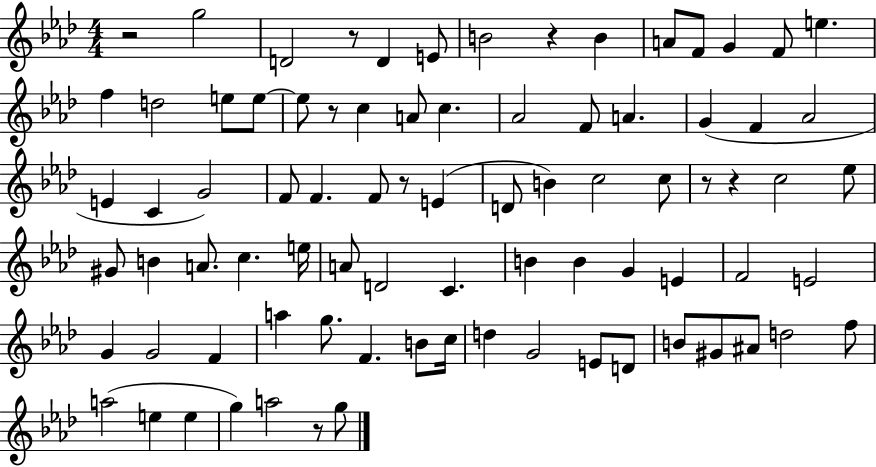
X:1
T:
M:4/4
L:1/8
K:Ab
z4 g4 | =D4 z =D2 =E | =B4 z2 =B2 | =A F G2 F =e3 |
f2 =d4 =e =e- | =e z c2 =A c3 | A4 F =A3 | (G2 F2 A4 |
=E2 C2 G4) | F F3 F z (=E2 | =D =B2) c4 c | z z2 c4 e |
^G =B2 =A3/2 c3 =e/2 | =A =D4 C3 | =B2 =B2 G2 =E2 | F4 =E4 |
G2 G4 F2 | =a2 g3/2 F3 =B c/2 | =d2 G4 =E =D | =B ^G ^A =d4 f |
(=a4 =e2 =e2 | g2) =a4 z g |]